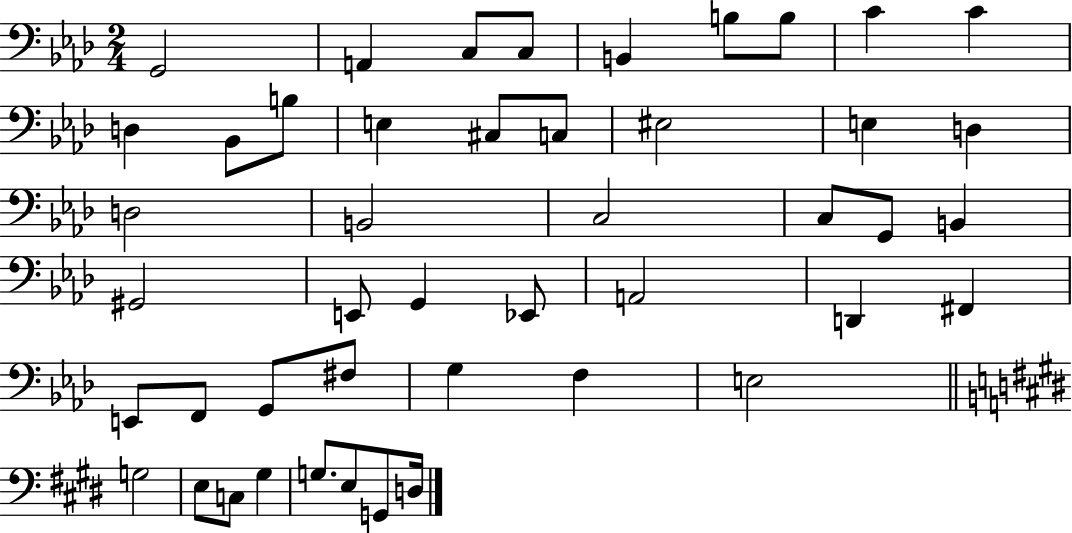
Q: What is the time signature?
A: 2/4